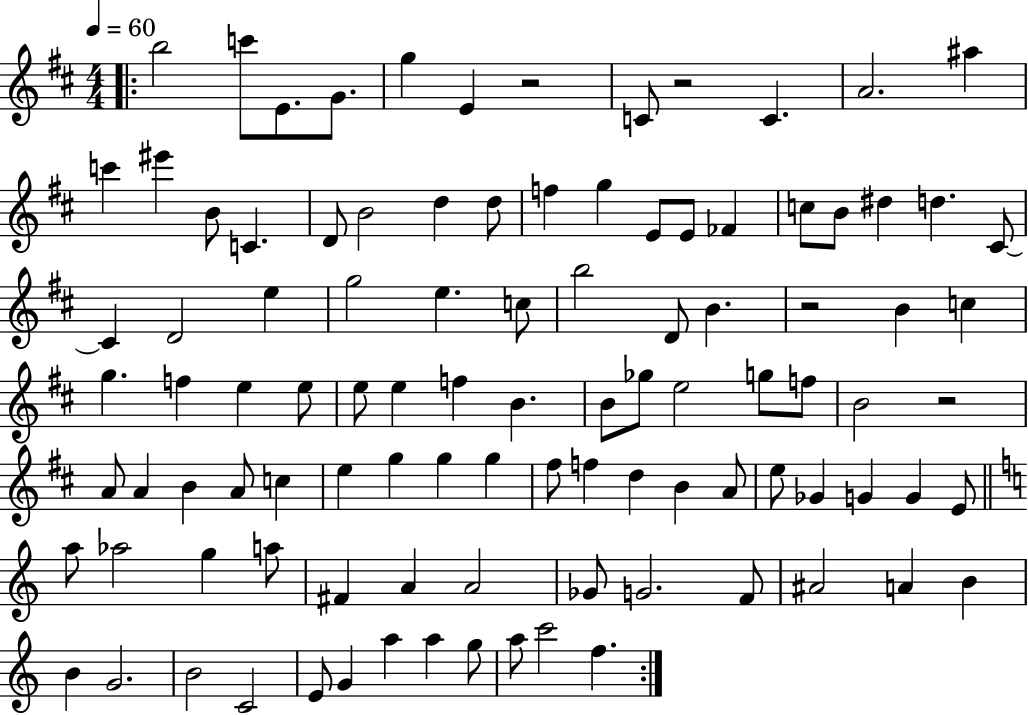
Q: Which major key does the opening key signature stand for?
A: D major